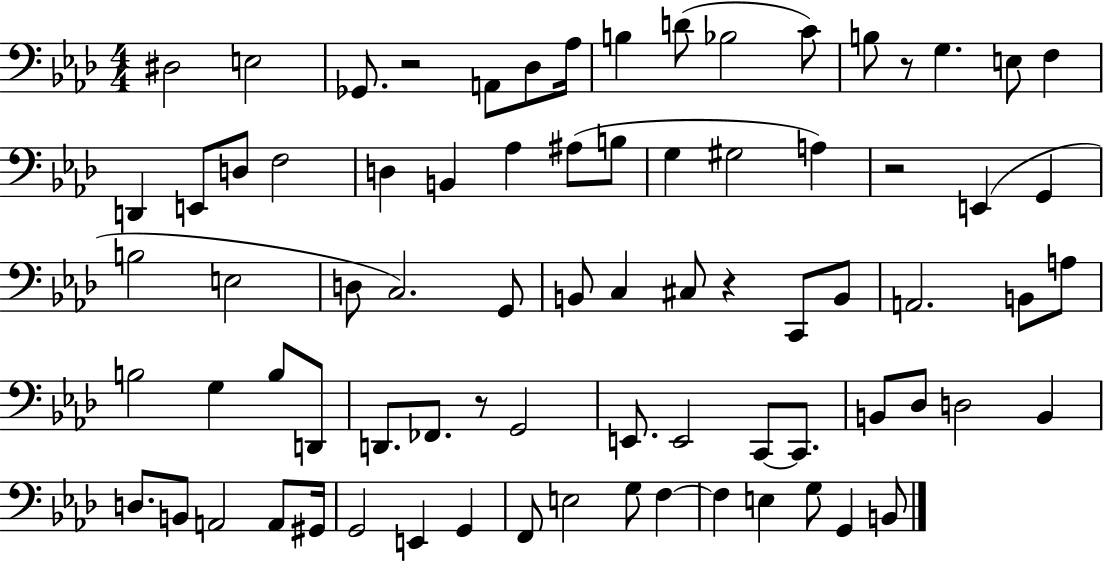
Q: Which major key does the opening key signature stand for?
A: Ab major